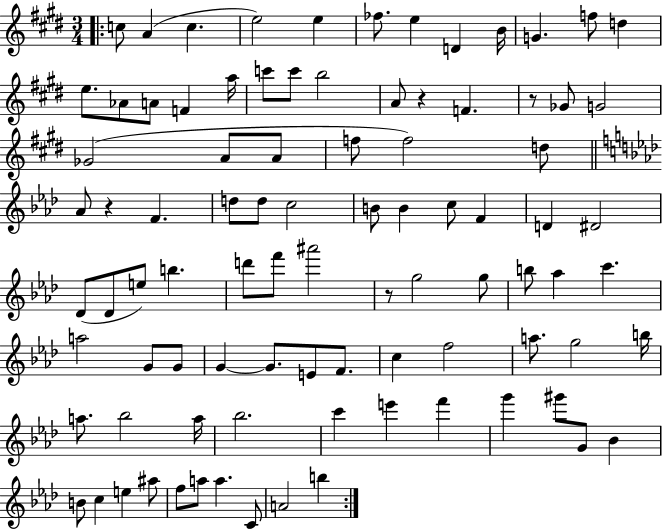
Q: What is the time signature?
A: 3/4